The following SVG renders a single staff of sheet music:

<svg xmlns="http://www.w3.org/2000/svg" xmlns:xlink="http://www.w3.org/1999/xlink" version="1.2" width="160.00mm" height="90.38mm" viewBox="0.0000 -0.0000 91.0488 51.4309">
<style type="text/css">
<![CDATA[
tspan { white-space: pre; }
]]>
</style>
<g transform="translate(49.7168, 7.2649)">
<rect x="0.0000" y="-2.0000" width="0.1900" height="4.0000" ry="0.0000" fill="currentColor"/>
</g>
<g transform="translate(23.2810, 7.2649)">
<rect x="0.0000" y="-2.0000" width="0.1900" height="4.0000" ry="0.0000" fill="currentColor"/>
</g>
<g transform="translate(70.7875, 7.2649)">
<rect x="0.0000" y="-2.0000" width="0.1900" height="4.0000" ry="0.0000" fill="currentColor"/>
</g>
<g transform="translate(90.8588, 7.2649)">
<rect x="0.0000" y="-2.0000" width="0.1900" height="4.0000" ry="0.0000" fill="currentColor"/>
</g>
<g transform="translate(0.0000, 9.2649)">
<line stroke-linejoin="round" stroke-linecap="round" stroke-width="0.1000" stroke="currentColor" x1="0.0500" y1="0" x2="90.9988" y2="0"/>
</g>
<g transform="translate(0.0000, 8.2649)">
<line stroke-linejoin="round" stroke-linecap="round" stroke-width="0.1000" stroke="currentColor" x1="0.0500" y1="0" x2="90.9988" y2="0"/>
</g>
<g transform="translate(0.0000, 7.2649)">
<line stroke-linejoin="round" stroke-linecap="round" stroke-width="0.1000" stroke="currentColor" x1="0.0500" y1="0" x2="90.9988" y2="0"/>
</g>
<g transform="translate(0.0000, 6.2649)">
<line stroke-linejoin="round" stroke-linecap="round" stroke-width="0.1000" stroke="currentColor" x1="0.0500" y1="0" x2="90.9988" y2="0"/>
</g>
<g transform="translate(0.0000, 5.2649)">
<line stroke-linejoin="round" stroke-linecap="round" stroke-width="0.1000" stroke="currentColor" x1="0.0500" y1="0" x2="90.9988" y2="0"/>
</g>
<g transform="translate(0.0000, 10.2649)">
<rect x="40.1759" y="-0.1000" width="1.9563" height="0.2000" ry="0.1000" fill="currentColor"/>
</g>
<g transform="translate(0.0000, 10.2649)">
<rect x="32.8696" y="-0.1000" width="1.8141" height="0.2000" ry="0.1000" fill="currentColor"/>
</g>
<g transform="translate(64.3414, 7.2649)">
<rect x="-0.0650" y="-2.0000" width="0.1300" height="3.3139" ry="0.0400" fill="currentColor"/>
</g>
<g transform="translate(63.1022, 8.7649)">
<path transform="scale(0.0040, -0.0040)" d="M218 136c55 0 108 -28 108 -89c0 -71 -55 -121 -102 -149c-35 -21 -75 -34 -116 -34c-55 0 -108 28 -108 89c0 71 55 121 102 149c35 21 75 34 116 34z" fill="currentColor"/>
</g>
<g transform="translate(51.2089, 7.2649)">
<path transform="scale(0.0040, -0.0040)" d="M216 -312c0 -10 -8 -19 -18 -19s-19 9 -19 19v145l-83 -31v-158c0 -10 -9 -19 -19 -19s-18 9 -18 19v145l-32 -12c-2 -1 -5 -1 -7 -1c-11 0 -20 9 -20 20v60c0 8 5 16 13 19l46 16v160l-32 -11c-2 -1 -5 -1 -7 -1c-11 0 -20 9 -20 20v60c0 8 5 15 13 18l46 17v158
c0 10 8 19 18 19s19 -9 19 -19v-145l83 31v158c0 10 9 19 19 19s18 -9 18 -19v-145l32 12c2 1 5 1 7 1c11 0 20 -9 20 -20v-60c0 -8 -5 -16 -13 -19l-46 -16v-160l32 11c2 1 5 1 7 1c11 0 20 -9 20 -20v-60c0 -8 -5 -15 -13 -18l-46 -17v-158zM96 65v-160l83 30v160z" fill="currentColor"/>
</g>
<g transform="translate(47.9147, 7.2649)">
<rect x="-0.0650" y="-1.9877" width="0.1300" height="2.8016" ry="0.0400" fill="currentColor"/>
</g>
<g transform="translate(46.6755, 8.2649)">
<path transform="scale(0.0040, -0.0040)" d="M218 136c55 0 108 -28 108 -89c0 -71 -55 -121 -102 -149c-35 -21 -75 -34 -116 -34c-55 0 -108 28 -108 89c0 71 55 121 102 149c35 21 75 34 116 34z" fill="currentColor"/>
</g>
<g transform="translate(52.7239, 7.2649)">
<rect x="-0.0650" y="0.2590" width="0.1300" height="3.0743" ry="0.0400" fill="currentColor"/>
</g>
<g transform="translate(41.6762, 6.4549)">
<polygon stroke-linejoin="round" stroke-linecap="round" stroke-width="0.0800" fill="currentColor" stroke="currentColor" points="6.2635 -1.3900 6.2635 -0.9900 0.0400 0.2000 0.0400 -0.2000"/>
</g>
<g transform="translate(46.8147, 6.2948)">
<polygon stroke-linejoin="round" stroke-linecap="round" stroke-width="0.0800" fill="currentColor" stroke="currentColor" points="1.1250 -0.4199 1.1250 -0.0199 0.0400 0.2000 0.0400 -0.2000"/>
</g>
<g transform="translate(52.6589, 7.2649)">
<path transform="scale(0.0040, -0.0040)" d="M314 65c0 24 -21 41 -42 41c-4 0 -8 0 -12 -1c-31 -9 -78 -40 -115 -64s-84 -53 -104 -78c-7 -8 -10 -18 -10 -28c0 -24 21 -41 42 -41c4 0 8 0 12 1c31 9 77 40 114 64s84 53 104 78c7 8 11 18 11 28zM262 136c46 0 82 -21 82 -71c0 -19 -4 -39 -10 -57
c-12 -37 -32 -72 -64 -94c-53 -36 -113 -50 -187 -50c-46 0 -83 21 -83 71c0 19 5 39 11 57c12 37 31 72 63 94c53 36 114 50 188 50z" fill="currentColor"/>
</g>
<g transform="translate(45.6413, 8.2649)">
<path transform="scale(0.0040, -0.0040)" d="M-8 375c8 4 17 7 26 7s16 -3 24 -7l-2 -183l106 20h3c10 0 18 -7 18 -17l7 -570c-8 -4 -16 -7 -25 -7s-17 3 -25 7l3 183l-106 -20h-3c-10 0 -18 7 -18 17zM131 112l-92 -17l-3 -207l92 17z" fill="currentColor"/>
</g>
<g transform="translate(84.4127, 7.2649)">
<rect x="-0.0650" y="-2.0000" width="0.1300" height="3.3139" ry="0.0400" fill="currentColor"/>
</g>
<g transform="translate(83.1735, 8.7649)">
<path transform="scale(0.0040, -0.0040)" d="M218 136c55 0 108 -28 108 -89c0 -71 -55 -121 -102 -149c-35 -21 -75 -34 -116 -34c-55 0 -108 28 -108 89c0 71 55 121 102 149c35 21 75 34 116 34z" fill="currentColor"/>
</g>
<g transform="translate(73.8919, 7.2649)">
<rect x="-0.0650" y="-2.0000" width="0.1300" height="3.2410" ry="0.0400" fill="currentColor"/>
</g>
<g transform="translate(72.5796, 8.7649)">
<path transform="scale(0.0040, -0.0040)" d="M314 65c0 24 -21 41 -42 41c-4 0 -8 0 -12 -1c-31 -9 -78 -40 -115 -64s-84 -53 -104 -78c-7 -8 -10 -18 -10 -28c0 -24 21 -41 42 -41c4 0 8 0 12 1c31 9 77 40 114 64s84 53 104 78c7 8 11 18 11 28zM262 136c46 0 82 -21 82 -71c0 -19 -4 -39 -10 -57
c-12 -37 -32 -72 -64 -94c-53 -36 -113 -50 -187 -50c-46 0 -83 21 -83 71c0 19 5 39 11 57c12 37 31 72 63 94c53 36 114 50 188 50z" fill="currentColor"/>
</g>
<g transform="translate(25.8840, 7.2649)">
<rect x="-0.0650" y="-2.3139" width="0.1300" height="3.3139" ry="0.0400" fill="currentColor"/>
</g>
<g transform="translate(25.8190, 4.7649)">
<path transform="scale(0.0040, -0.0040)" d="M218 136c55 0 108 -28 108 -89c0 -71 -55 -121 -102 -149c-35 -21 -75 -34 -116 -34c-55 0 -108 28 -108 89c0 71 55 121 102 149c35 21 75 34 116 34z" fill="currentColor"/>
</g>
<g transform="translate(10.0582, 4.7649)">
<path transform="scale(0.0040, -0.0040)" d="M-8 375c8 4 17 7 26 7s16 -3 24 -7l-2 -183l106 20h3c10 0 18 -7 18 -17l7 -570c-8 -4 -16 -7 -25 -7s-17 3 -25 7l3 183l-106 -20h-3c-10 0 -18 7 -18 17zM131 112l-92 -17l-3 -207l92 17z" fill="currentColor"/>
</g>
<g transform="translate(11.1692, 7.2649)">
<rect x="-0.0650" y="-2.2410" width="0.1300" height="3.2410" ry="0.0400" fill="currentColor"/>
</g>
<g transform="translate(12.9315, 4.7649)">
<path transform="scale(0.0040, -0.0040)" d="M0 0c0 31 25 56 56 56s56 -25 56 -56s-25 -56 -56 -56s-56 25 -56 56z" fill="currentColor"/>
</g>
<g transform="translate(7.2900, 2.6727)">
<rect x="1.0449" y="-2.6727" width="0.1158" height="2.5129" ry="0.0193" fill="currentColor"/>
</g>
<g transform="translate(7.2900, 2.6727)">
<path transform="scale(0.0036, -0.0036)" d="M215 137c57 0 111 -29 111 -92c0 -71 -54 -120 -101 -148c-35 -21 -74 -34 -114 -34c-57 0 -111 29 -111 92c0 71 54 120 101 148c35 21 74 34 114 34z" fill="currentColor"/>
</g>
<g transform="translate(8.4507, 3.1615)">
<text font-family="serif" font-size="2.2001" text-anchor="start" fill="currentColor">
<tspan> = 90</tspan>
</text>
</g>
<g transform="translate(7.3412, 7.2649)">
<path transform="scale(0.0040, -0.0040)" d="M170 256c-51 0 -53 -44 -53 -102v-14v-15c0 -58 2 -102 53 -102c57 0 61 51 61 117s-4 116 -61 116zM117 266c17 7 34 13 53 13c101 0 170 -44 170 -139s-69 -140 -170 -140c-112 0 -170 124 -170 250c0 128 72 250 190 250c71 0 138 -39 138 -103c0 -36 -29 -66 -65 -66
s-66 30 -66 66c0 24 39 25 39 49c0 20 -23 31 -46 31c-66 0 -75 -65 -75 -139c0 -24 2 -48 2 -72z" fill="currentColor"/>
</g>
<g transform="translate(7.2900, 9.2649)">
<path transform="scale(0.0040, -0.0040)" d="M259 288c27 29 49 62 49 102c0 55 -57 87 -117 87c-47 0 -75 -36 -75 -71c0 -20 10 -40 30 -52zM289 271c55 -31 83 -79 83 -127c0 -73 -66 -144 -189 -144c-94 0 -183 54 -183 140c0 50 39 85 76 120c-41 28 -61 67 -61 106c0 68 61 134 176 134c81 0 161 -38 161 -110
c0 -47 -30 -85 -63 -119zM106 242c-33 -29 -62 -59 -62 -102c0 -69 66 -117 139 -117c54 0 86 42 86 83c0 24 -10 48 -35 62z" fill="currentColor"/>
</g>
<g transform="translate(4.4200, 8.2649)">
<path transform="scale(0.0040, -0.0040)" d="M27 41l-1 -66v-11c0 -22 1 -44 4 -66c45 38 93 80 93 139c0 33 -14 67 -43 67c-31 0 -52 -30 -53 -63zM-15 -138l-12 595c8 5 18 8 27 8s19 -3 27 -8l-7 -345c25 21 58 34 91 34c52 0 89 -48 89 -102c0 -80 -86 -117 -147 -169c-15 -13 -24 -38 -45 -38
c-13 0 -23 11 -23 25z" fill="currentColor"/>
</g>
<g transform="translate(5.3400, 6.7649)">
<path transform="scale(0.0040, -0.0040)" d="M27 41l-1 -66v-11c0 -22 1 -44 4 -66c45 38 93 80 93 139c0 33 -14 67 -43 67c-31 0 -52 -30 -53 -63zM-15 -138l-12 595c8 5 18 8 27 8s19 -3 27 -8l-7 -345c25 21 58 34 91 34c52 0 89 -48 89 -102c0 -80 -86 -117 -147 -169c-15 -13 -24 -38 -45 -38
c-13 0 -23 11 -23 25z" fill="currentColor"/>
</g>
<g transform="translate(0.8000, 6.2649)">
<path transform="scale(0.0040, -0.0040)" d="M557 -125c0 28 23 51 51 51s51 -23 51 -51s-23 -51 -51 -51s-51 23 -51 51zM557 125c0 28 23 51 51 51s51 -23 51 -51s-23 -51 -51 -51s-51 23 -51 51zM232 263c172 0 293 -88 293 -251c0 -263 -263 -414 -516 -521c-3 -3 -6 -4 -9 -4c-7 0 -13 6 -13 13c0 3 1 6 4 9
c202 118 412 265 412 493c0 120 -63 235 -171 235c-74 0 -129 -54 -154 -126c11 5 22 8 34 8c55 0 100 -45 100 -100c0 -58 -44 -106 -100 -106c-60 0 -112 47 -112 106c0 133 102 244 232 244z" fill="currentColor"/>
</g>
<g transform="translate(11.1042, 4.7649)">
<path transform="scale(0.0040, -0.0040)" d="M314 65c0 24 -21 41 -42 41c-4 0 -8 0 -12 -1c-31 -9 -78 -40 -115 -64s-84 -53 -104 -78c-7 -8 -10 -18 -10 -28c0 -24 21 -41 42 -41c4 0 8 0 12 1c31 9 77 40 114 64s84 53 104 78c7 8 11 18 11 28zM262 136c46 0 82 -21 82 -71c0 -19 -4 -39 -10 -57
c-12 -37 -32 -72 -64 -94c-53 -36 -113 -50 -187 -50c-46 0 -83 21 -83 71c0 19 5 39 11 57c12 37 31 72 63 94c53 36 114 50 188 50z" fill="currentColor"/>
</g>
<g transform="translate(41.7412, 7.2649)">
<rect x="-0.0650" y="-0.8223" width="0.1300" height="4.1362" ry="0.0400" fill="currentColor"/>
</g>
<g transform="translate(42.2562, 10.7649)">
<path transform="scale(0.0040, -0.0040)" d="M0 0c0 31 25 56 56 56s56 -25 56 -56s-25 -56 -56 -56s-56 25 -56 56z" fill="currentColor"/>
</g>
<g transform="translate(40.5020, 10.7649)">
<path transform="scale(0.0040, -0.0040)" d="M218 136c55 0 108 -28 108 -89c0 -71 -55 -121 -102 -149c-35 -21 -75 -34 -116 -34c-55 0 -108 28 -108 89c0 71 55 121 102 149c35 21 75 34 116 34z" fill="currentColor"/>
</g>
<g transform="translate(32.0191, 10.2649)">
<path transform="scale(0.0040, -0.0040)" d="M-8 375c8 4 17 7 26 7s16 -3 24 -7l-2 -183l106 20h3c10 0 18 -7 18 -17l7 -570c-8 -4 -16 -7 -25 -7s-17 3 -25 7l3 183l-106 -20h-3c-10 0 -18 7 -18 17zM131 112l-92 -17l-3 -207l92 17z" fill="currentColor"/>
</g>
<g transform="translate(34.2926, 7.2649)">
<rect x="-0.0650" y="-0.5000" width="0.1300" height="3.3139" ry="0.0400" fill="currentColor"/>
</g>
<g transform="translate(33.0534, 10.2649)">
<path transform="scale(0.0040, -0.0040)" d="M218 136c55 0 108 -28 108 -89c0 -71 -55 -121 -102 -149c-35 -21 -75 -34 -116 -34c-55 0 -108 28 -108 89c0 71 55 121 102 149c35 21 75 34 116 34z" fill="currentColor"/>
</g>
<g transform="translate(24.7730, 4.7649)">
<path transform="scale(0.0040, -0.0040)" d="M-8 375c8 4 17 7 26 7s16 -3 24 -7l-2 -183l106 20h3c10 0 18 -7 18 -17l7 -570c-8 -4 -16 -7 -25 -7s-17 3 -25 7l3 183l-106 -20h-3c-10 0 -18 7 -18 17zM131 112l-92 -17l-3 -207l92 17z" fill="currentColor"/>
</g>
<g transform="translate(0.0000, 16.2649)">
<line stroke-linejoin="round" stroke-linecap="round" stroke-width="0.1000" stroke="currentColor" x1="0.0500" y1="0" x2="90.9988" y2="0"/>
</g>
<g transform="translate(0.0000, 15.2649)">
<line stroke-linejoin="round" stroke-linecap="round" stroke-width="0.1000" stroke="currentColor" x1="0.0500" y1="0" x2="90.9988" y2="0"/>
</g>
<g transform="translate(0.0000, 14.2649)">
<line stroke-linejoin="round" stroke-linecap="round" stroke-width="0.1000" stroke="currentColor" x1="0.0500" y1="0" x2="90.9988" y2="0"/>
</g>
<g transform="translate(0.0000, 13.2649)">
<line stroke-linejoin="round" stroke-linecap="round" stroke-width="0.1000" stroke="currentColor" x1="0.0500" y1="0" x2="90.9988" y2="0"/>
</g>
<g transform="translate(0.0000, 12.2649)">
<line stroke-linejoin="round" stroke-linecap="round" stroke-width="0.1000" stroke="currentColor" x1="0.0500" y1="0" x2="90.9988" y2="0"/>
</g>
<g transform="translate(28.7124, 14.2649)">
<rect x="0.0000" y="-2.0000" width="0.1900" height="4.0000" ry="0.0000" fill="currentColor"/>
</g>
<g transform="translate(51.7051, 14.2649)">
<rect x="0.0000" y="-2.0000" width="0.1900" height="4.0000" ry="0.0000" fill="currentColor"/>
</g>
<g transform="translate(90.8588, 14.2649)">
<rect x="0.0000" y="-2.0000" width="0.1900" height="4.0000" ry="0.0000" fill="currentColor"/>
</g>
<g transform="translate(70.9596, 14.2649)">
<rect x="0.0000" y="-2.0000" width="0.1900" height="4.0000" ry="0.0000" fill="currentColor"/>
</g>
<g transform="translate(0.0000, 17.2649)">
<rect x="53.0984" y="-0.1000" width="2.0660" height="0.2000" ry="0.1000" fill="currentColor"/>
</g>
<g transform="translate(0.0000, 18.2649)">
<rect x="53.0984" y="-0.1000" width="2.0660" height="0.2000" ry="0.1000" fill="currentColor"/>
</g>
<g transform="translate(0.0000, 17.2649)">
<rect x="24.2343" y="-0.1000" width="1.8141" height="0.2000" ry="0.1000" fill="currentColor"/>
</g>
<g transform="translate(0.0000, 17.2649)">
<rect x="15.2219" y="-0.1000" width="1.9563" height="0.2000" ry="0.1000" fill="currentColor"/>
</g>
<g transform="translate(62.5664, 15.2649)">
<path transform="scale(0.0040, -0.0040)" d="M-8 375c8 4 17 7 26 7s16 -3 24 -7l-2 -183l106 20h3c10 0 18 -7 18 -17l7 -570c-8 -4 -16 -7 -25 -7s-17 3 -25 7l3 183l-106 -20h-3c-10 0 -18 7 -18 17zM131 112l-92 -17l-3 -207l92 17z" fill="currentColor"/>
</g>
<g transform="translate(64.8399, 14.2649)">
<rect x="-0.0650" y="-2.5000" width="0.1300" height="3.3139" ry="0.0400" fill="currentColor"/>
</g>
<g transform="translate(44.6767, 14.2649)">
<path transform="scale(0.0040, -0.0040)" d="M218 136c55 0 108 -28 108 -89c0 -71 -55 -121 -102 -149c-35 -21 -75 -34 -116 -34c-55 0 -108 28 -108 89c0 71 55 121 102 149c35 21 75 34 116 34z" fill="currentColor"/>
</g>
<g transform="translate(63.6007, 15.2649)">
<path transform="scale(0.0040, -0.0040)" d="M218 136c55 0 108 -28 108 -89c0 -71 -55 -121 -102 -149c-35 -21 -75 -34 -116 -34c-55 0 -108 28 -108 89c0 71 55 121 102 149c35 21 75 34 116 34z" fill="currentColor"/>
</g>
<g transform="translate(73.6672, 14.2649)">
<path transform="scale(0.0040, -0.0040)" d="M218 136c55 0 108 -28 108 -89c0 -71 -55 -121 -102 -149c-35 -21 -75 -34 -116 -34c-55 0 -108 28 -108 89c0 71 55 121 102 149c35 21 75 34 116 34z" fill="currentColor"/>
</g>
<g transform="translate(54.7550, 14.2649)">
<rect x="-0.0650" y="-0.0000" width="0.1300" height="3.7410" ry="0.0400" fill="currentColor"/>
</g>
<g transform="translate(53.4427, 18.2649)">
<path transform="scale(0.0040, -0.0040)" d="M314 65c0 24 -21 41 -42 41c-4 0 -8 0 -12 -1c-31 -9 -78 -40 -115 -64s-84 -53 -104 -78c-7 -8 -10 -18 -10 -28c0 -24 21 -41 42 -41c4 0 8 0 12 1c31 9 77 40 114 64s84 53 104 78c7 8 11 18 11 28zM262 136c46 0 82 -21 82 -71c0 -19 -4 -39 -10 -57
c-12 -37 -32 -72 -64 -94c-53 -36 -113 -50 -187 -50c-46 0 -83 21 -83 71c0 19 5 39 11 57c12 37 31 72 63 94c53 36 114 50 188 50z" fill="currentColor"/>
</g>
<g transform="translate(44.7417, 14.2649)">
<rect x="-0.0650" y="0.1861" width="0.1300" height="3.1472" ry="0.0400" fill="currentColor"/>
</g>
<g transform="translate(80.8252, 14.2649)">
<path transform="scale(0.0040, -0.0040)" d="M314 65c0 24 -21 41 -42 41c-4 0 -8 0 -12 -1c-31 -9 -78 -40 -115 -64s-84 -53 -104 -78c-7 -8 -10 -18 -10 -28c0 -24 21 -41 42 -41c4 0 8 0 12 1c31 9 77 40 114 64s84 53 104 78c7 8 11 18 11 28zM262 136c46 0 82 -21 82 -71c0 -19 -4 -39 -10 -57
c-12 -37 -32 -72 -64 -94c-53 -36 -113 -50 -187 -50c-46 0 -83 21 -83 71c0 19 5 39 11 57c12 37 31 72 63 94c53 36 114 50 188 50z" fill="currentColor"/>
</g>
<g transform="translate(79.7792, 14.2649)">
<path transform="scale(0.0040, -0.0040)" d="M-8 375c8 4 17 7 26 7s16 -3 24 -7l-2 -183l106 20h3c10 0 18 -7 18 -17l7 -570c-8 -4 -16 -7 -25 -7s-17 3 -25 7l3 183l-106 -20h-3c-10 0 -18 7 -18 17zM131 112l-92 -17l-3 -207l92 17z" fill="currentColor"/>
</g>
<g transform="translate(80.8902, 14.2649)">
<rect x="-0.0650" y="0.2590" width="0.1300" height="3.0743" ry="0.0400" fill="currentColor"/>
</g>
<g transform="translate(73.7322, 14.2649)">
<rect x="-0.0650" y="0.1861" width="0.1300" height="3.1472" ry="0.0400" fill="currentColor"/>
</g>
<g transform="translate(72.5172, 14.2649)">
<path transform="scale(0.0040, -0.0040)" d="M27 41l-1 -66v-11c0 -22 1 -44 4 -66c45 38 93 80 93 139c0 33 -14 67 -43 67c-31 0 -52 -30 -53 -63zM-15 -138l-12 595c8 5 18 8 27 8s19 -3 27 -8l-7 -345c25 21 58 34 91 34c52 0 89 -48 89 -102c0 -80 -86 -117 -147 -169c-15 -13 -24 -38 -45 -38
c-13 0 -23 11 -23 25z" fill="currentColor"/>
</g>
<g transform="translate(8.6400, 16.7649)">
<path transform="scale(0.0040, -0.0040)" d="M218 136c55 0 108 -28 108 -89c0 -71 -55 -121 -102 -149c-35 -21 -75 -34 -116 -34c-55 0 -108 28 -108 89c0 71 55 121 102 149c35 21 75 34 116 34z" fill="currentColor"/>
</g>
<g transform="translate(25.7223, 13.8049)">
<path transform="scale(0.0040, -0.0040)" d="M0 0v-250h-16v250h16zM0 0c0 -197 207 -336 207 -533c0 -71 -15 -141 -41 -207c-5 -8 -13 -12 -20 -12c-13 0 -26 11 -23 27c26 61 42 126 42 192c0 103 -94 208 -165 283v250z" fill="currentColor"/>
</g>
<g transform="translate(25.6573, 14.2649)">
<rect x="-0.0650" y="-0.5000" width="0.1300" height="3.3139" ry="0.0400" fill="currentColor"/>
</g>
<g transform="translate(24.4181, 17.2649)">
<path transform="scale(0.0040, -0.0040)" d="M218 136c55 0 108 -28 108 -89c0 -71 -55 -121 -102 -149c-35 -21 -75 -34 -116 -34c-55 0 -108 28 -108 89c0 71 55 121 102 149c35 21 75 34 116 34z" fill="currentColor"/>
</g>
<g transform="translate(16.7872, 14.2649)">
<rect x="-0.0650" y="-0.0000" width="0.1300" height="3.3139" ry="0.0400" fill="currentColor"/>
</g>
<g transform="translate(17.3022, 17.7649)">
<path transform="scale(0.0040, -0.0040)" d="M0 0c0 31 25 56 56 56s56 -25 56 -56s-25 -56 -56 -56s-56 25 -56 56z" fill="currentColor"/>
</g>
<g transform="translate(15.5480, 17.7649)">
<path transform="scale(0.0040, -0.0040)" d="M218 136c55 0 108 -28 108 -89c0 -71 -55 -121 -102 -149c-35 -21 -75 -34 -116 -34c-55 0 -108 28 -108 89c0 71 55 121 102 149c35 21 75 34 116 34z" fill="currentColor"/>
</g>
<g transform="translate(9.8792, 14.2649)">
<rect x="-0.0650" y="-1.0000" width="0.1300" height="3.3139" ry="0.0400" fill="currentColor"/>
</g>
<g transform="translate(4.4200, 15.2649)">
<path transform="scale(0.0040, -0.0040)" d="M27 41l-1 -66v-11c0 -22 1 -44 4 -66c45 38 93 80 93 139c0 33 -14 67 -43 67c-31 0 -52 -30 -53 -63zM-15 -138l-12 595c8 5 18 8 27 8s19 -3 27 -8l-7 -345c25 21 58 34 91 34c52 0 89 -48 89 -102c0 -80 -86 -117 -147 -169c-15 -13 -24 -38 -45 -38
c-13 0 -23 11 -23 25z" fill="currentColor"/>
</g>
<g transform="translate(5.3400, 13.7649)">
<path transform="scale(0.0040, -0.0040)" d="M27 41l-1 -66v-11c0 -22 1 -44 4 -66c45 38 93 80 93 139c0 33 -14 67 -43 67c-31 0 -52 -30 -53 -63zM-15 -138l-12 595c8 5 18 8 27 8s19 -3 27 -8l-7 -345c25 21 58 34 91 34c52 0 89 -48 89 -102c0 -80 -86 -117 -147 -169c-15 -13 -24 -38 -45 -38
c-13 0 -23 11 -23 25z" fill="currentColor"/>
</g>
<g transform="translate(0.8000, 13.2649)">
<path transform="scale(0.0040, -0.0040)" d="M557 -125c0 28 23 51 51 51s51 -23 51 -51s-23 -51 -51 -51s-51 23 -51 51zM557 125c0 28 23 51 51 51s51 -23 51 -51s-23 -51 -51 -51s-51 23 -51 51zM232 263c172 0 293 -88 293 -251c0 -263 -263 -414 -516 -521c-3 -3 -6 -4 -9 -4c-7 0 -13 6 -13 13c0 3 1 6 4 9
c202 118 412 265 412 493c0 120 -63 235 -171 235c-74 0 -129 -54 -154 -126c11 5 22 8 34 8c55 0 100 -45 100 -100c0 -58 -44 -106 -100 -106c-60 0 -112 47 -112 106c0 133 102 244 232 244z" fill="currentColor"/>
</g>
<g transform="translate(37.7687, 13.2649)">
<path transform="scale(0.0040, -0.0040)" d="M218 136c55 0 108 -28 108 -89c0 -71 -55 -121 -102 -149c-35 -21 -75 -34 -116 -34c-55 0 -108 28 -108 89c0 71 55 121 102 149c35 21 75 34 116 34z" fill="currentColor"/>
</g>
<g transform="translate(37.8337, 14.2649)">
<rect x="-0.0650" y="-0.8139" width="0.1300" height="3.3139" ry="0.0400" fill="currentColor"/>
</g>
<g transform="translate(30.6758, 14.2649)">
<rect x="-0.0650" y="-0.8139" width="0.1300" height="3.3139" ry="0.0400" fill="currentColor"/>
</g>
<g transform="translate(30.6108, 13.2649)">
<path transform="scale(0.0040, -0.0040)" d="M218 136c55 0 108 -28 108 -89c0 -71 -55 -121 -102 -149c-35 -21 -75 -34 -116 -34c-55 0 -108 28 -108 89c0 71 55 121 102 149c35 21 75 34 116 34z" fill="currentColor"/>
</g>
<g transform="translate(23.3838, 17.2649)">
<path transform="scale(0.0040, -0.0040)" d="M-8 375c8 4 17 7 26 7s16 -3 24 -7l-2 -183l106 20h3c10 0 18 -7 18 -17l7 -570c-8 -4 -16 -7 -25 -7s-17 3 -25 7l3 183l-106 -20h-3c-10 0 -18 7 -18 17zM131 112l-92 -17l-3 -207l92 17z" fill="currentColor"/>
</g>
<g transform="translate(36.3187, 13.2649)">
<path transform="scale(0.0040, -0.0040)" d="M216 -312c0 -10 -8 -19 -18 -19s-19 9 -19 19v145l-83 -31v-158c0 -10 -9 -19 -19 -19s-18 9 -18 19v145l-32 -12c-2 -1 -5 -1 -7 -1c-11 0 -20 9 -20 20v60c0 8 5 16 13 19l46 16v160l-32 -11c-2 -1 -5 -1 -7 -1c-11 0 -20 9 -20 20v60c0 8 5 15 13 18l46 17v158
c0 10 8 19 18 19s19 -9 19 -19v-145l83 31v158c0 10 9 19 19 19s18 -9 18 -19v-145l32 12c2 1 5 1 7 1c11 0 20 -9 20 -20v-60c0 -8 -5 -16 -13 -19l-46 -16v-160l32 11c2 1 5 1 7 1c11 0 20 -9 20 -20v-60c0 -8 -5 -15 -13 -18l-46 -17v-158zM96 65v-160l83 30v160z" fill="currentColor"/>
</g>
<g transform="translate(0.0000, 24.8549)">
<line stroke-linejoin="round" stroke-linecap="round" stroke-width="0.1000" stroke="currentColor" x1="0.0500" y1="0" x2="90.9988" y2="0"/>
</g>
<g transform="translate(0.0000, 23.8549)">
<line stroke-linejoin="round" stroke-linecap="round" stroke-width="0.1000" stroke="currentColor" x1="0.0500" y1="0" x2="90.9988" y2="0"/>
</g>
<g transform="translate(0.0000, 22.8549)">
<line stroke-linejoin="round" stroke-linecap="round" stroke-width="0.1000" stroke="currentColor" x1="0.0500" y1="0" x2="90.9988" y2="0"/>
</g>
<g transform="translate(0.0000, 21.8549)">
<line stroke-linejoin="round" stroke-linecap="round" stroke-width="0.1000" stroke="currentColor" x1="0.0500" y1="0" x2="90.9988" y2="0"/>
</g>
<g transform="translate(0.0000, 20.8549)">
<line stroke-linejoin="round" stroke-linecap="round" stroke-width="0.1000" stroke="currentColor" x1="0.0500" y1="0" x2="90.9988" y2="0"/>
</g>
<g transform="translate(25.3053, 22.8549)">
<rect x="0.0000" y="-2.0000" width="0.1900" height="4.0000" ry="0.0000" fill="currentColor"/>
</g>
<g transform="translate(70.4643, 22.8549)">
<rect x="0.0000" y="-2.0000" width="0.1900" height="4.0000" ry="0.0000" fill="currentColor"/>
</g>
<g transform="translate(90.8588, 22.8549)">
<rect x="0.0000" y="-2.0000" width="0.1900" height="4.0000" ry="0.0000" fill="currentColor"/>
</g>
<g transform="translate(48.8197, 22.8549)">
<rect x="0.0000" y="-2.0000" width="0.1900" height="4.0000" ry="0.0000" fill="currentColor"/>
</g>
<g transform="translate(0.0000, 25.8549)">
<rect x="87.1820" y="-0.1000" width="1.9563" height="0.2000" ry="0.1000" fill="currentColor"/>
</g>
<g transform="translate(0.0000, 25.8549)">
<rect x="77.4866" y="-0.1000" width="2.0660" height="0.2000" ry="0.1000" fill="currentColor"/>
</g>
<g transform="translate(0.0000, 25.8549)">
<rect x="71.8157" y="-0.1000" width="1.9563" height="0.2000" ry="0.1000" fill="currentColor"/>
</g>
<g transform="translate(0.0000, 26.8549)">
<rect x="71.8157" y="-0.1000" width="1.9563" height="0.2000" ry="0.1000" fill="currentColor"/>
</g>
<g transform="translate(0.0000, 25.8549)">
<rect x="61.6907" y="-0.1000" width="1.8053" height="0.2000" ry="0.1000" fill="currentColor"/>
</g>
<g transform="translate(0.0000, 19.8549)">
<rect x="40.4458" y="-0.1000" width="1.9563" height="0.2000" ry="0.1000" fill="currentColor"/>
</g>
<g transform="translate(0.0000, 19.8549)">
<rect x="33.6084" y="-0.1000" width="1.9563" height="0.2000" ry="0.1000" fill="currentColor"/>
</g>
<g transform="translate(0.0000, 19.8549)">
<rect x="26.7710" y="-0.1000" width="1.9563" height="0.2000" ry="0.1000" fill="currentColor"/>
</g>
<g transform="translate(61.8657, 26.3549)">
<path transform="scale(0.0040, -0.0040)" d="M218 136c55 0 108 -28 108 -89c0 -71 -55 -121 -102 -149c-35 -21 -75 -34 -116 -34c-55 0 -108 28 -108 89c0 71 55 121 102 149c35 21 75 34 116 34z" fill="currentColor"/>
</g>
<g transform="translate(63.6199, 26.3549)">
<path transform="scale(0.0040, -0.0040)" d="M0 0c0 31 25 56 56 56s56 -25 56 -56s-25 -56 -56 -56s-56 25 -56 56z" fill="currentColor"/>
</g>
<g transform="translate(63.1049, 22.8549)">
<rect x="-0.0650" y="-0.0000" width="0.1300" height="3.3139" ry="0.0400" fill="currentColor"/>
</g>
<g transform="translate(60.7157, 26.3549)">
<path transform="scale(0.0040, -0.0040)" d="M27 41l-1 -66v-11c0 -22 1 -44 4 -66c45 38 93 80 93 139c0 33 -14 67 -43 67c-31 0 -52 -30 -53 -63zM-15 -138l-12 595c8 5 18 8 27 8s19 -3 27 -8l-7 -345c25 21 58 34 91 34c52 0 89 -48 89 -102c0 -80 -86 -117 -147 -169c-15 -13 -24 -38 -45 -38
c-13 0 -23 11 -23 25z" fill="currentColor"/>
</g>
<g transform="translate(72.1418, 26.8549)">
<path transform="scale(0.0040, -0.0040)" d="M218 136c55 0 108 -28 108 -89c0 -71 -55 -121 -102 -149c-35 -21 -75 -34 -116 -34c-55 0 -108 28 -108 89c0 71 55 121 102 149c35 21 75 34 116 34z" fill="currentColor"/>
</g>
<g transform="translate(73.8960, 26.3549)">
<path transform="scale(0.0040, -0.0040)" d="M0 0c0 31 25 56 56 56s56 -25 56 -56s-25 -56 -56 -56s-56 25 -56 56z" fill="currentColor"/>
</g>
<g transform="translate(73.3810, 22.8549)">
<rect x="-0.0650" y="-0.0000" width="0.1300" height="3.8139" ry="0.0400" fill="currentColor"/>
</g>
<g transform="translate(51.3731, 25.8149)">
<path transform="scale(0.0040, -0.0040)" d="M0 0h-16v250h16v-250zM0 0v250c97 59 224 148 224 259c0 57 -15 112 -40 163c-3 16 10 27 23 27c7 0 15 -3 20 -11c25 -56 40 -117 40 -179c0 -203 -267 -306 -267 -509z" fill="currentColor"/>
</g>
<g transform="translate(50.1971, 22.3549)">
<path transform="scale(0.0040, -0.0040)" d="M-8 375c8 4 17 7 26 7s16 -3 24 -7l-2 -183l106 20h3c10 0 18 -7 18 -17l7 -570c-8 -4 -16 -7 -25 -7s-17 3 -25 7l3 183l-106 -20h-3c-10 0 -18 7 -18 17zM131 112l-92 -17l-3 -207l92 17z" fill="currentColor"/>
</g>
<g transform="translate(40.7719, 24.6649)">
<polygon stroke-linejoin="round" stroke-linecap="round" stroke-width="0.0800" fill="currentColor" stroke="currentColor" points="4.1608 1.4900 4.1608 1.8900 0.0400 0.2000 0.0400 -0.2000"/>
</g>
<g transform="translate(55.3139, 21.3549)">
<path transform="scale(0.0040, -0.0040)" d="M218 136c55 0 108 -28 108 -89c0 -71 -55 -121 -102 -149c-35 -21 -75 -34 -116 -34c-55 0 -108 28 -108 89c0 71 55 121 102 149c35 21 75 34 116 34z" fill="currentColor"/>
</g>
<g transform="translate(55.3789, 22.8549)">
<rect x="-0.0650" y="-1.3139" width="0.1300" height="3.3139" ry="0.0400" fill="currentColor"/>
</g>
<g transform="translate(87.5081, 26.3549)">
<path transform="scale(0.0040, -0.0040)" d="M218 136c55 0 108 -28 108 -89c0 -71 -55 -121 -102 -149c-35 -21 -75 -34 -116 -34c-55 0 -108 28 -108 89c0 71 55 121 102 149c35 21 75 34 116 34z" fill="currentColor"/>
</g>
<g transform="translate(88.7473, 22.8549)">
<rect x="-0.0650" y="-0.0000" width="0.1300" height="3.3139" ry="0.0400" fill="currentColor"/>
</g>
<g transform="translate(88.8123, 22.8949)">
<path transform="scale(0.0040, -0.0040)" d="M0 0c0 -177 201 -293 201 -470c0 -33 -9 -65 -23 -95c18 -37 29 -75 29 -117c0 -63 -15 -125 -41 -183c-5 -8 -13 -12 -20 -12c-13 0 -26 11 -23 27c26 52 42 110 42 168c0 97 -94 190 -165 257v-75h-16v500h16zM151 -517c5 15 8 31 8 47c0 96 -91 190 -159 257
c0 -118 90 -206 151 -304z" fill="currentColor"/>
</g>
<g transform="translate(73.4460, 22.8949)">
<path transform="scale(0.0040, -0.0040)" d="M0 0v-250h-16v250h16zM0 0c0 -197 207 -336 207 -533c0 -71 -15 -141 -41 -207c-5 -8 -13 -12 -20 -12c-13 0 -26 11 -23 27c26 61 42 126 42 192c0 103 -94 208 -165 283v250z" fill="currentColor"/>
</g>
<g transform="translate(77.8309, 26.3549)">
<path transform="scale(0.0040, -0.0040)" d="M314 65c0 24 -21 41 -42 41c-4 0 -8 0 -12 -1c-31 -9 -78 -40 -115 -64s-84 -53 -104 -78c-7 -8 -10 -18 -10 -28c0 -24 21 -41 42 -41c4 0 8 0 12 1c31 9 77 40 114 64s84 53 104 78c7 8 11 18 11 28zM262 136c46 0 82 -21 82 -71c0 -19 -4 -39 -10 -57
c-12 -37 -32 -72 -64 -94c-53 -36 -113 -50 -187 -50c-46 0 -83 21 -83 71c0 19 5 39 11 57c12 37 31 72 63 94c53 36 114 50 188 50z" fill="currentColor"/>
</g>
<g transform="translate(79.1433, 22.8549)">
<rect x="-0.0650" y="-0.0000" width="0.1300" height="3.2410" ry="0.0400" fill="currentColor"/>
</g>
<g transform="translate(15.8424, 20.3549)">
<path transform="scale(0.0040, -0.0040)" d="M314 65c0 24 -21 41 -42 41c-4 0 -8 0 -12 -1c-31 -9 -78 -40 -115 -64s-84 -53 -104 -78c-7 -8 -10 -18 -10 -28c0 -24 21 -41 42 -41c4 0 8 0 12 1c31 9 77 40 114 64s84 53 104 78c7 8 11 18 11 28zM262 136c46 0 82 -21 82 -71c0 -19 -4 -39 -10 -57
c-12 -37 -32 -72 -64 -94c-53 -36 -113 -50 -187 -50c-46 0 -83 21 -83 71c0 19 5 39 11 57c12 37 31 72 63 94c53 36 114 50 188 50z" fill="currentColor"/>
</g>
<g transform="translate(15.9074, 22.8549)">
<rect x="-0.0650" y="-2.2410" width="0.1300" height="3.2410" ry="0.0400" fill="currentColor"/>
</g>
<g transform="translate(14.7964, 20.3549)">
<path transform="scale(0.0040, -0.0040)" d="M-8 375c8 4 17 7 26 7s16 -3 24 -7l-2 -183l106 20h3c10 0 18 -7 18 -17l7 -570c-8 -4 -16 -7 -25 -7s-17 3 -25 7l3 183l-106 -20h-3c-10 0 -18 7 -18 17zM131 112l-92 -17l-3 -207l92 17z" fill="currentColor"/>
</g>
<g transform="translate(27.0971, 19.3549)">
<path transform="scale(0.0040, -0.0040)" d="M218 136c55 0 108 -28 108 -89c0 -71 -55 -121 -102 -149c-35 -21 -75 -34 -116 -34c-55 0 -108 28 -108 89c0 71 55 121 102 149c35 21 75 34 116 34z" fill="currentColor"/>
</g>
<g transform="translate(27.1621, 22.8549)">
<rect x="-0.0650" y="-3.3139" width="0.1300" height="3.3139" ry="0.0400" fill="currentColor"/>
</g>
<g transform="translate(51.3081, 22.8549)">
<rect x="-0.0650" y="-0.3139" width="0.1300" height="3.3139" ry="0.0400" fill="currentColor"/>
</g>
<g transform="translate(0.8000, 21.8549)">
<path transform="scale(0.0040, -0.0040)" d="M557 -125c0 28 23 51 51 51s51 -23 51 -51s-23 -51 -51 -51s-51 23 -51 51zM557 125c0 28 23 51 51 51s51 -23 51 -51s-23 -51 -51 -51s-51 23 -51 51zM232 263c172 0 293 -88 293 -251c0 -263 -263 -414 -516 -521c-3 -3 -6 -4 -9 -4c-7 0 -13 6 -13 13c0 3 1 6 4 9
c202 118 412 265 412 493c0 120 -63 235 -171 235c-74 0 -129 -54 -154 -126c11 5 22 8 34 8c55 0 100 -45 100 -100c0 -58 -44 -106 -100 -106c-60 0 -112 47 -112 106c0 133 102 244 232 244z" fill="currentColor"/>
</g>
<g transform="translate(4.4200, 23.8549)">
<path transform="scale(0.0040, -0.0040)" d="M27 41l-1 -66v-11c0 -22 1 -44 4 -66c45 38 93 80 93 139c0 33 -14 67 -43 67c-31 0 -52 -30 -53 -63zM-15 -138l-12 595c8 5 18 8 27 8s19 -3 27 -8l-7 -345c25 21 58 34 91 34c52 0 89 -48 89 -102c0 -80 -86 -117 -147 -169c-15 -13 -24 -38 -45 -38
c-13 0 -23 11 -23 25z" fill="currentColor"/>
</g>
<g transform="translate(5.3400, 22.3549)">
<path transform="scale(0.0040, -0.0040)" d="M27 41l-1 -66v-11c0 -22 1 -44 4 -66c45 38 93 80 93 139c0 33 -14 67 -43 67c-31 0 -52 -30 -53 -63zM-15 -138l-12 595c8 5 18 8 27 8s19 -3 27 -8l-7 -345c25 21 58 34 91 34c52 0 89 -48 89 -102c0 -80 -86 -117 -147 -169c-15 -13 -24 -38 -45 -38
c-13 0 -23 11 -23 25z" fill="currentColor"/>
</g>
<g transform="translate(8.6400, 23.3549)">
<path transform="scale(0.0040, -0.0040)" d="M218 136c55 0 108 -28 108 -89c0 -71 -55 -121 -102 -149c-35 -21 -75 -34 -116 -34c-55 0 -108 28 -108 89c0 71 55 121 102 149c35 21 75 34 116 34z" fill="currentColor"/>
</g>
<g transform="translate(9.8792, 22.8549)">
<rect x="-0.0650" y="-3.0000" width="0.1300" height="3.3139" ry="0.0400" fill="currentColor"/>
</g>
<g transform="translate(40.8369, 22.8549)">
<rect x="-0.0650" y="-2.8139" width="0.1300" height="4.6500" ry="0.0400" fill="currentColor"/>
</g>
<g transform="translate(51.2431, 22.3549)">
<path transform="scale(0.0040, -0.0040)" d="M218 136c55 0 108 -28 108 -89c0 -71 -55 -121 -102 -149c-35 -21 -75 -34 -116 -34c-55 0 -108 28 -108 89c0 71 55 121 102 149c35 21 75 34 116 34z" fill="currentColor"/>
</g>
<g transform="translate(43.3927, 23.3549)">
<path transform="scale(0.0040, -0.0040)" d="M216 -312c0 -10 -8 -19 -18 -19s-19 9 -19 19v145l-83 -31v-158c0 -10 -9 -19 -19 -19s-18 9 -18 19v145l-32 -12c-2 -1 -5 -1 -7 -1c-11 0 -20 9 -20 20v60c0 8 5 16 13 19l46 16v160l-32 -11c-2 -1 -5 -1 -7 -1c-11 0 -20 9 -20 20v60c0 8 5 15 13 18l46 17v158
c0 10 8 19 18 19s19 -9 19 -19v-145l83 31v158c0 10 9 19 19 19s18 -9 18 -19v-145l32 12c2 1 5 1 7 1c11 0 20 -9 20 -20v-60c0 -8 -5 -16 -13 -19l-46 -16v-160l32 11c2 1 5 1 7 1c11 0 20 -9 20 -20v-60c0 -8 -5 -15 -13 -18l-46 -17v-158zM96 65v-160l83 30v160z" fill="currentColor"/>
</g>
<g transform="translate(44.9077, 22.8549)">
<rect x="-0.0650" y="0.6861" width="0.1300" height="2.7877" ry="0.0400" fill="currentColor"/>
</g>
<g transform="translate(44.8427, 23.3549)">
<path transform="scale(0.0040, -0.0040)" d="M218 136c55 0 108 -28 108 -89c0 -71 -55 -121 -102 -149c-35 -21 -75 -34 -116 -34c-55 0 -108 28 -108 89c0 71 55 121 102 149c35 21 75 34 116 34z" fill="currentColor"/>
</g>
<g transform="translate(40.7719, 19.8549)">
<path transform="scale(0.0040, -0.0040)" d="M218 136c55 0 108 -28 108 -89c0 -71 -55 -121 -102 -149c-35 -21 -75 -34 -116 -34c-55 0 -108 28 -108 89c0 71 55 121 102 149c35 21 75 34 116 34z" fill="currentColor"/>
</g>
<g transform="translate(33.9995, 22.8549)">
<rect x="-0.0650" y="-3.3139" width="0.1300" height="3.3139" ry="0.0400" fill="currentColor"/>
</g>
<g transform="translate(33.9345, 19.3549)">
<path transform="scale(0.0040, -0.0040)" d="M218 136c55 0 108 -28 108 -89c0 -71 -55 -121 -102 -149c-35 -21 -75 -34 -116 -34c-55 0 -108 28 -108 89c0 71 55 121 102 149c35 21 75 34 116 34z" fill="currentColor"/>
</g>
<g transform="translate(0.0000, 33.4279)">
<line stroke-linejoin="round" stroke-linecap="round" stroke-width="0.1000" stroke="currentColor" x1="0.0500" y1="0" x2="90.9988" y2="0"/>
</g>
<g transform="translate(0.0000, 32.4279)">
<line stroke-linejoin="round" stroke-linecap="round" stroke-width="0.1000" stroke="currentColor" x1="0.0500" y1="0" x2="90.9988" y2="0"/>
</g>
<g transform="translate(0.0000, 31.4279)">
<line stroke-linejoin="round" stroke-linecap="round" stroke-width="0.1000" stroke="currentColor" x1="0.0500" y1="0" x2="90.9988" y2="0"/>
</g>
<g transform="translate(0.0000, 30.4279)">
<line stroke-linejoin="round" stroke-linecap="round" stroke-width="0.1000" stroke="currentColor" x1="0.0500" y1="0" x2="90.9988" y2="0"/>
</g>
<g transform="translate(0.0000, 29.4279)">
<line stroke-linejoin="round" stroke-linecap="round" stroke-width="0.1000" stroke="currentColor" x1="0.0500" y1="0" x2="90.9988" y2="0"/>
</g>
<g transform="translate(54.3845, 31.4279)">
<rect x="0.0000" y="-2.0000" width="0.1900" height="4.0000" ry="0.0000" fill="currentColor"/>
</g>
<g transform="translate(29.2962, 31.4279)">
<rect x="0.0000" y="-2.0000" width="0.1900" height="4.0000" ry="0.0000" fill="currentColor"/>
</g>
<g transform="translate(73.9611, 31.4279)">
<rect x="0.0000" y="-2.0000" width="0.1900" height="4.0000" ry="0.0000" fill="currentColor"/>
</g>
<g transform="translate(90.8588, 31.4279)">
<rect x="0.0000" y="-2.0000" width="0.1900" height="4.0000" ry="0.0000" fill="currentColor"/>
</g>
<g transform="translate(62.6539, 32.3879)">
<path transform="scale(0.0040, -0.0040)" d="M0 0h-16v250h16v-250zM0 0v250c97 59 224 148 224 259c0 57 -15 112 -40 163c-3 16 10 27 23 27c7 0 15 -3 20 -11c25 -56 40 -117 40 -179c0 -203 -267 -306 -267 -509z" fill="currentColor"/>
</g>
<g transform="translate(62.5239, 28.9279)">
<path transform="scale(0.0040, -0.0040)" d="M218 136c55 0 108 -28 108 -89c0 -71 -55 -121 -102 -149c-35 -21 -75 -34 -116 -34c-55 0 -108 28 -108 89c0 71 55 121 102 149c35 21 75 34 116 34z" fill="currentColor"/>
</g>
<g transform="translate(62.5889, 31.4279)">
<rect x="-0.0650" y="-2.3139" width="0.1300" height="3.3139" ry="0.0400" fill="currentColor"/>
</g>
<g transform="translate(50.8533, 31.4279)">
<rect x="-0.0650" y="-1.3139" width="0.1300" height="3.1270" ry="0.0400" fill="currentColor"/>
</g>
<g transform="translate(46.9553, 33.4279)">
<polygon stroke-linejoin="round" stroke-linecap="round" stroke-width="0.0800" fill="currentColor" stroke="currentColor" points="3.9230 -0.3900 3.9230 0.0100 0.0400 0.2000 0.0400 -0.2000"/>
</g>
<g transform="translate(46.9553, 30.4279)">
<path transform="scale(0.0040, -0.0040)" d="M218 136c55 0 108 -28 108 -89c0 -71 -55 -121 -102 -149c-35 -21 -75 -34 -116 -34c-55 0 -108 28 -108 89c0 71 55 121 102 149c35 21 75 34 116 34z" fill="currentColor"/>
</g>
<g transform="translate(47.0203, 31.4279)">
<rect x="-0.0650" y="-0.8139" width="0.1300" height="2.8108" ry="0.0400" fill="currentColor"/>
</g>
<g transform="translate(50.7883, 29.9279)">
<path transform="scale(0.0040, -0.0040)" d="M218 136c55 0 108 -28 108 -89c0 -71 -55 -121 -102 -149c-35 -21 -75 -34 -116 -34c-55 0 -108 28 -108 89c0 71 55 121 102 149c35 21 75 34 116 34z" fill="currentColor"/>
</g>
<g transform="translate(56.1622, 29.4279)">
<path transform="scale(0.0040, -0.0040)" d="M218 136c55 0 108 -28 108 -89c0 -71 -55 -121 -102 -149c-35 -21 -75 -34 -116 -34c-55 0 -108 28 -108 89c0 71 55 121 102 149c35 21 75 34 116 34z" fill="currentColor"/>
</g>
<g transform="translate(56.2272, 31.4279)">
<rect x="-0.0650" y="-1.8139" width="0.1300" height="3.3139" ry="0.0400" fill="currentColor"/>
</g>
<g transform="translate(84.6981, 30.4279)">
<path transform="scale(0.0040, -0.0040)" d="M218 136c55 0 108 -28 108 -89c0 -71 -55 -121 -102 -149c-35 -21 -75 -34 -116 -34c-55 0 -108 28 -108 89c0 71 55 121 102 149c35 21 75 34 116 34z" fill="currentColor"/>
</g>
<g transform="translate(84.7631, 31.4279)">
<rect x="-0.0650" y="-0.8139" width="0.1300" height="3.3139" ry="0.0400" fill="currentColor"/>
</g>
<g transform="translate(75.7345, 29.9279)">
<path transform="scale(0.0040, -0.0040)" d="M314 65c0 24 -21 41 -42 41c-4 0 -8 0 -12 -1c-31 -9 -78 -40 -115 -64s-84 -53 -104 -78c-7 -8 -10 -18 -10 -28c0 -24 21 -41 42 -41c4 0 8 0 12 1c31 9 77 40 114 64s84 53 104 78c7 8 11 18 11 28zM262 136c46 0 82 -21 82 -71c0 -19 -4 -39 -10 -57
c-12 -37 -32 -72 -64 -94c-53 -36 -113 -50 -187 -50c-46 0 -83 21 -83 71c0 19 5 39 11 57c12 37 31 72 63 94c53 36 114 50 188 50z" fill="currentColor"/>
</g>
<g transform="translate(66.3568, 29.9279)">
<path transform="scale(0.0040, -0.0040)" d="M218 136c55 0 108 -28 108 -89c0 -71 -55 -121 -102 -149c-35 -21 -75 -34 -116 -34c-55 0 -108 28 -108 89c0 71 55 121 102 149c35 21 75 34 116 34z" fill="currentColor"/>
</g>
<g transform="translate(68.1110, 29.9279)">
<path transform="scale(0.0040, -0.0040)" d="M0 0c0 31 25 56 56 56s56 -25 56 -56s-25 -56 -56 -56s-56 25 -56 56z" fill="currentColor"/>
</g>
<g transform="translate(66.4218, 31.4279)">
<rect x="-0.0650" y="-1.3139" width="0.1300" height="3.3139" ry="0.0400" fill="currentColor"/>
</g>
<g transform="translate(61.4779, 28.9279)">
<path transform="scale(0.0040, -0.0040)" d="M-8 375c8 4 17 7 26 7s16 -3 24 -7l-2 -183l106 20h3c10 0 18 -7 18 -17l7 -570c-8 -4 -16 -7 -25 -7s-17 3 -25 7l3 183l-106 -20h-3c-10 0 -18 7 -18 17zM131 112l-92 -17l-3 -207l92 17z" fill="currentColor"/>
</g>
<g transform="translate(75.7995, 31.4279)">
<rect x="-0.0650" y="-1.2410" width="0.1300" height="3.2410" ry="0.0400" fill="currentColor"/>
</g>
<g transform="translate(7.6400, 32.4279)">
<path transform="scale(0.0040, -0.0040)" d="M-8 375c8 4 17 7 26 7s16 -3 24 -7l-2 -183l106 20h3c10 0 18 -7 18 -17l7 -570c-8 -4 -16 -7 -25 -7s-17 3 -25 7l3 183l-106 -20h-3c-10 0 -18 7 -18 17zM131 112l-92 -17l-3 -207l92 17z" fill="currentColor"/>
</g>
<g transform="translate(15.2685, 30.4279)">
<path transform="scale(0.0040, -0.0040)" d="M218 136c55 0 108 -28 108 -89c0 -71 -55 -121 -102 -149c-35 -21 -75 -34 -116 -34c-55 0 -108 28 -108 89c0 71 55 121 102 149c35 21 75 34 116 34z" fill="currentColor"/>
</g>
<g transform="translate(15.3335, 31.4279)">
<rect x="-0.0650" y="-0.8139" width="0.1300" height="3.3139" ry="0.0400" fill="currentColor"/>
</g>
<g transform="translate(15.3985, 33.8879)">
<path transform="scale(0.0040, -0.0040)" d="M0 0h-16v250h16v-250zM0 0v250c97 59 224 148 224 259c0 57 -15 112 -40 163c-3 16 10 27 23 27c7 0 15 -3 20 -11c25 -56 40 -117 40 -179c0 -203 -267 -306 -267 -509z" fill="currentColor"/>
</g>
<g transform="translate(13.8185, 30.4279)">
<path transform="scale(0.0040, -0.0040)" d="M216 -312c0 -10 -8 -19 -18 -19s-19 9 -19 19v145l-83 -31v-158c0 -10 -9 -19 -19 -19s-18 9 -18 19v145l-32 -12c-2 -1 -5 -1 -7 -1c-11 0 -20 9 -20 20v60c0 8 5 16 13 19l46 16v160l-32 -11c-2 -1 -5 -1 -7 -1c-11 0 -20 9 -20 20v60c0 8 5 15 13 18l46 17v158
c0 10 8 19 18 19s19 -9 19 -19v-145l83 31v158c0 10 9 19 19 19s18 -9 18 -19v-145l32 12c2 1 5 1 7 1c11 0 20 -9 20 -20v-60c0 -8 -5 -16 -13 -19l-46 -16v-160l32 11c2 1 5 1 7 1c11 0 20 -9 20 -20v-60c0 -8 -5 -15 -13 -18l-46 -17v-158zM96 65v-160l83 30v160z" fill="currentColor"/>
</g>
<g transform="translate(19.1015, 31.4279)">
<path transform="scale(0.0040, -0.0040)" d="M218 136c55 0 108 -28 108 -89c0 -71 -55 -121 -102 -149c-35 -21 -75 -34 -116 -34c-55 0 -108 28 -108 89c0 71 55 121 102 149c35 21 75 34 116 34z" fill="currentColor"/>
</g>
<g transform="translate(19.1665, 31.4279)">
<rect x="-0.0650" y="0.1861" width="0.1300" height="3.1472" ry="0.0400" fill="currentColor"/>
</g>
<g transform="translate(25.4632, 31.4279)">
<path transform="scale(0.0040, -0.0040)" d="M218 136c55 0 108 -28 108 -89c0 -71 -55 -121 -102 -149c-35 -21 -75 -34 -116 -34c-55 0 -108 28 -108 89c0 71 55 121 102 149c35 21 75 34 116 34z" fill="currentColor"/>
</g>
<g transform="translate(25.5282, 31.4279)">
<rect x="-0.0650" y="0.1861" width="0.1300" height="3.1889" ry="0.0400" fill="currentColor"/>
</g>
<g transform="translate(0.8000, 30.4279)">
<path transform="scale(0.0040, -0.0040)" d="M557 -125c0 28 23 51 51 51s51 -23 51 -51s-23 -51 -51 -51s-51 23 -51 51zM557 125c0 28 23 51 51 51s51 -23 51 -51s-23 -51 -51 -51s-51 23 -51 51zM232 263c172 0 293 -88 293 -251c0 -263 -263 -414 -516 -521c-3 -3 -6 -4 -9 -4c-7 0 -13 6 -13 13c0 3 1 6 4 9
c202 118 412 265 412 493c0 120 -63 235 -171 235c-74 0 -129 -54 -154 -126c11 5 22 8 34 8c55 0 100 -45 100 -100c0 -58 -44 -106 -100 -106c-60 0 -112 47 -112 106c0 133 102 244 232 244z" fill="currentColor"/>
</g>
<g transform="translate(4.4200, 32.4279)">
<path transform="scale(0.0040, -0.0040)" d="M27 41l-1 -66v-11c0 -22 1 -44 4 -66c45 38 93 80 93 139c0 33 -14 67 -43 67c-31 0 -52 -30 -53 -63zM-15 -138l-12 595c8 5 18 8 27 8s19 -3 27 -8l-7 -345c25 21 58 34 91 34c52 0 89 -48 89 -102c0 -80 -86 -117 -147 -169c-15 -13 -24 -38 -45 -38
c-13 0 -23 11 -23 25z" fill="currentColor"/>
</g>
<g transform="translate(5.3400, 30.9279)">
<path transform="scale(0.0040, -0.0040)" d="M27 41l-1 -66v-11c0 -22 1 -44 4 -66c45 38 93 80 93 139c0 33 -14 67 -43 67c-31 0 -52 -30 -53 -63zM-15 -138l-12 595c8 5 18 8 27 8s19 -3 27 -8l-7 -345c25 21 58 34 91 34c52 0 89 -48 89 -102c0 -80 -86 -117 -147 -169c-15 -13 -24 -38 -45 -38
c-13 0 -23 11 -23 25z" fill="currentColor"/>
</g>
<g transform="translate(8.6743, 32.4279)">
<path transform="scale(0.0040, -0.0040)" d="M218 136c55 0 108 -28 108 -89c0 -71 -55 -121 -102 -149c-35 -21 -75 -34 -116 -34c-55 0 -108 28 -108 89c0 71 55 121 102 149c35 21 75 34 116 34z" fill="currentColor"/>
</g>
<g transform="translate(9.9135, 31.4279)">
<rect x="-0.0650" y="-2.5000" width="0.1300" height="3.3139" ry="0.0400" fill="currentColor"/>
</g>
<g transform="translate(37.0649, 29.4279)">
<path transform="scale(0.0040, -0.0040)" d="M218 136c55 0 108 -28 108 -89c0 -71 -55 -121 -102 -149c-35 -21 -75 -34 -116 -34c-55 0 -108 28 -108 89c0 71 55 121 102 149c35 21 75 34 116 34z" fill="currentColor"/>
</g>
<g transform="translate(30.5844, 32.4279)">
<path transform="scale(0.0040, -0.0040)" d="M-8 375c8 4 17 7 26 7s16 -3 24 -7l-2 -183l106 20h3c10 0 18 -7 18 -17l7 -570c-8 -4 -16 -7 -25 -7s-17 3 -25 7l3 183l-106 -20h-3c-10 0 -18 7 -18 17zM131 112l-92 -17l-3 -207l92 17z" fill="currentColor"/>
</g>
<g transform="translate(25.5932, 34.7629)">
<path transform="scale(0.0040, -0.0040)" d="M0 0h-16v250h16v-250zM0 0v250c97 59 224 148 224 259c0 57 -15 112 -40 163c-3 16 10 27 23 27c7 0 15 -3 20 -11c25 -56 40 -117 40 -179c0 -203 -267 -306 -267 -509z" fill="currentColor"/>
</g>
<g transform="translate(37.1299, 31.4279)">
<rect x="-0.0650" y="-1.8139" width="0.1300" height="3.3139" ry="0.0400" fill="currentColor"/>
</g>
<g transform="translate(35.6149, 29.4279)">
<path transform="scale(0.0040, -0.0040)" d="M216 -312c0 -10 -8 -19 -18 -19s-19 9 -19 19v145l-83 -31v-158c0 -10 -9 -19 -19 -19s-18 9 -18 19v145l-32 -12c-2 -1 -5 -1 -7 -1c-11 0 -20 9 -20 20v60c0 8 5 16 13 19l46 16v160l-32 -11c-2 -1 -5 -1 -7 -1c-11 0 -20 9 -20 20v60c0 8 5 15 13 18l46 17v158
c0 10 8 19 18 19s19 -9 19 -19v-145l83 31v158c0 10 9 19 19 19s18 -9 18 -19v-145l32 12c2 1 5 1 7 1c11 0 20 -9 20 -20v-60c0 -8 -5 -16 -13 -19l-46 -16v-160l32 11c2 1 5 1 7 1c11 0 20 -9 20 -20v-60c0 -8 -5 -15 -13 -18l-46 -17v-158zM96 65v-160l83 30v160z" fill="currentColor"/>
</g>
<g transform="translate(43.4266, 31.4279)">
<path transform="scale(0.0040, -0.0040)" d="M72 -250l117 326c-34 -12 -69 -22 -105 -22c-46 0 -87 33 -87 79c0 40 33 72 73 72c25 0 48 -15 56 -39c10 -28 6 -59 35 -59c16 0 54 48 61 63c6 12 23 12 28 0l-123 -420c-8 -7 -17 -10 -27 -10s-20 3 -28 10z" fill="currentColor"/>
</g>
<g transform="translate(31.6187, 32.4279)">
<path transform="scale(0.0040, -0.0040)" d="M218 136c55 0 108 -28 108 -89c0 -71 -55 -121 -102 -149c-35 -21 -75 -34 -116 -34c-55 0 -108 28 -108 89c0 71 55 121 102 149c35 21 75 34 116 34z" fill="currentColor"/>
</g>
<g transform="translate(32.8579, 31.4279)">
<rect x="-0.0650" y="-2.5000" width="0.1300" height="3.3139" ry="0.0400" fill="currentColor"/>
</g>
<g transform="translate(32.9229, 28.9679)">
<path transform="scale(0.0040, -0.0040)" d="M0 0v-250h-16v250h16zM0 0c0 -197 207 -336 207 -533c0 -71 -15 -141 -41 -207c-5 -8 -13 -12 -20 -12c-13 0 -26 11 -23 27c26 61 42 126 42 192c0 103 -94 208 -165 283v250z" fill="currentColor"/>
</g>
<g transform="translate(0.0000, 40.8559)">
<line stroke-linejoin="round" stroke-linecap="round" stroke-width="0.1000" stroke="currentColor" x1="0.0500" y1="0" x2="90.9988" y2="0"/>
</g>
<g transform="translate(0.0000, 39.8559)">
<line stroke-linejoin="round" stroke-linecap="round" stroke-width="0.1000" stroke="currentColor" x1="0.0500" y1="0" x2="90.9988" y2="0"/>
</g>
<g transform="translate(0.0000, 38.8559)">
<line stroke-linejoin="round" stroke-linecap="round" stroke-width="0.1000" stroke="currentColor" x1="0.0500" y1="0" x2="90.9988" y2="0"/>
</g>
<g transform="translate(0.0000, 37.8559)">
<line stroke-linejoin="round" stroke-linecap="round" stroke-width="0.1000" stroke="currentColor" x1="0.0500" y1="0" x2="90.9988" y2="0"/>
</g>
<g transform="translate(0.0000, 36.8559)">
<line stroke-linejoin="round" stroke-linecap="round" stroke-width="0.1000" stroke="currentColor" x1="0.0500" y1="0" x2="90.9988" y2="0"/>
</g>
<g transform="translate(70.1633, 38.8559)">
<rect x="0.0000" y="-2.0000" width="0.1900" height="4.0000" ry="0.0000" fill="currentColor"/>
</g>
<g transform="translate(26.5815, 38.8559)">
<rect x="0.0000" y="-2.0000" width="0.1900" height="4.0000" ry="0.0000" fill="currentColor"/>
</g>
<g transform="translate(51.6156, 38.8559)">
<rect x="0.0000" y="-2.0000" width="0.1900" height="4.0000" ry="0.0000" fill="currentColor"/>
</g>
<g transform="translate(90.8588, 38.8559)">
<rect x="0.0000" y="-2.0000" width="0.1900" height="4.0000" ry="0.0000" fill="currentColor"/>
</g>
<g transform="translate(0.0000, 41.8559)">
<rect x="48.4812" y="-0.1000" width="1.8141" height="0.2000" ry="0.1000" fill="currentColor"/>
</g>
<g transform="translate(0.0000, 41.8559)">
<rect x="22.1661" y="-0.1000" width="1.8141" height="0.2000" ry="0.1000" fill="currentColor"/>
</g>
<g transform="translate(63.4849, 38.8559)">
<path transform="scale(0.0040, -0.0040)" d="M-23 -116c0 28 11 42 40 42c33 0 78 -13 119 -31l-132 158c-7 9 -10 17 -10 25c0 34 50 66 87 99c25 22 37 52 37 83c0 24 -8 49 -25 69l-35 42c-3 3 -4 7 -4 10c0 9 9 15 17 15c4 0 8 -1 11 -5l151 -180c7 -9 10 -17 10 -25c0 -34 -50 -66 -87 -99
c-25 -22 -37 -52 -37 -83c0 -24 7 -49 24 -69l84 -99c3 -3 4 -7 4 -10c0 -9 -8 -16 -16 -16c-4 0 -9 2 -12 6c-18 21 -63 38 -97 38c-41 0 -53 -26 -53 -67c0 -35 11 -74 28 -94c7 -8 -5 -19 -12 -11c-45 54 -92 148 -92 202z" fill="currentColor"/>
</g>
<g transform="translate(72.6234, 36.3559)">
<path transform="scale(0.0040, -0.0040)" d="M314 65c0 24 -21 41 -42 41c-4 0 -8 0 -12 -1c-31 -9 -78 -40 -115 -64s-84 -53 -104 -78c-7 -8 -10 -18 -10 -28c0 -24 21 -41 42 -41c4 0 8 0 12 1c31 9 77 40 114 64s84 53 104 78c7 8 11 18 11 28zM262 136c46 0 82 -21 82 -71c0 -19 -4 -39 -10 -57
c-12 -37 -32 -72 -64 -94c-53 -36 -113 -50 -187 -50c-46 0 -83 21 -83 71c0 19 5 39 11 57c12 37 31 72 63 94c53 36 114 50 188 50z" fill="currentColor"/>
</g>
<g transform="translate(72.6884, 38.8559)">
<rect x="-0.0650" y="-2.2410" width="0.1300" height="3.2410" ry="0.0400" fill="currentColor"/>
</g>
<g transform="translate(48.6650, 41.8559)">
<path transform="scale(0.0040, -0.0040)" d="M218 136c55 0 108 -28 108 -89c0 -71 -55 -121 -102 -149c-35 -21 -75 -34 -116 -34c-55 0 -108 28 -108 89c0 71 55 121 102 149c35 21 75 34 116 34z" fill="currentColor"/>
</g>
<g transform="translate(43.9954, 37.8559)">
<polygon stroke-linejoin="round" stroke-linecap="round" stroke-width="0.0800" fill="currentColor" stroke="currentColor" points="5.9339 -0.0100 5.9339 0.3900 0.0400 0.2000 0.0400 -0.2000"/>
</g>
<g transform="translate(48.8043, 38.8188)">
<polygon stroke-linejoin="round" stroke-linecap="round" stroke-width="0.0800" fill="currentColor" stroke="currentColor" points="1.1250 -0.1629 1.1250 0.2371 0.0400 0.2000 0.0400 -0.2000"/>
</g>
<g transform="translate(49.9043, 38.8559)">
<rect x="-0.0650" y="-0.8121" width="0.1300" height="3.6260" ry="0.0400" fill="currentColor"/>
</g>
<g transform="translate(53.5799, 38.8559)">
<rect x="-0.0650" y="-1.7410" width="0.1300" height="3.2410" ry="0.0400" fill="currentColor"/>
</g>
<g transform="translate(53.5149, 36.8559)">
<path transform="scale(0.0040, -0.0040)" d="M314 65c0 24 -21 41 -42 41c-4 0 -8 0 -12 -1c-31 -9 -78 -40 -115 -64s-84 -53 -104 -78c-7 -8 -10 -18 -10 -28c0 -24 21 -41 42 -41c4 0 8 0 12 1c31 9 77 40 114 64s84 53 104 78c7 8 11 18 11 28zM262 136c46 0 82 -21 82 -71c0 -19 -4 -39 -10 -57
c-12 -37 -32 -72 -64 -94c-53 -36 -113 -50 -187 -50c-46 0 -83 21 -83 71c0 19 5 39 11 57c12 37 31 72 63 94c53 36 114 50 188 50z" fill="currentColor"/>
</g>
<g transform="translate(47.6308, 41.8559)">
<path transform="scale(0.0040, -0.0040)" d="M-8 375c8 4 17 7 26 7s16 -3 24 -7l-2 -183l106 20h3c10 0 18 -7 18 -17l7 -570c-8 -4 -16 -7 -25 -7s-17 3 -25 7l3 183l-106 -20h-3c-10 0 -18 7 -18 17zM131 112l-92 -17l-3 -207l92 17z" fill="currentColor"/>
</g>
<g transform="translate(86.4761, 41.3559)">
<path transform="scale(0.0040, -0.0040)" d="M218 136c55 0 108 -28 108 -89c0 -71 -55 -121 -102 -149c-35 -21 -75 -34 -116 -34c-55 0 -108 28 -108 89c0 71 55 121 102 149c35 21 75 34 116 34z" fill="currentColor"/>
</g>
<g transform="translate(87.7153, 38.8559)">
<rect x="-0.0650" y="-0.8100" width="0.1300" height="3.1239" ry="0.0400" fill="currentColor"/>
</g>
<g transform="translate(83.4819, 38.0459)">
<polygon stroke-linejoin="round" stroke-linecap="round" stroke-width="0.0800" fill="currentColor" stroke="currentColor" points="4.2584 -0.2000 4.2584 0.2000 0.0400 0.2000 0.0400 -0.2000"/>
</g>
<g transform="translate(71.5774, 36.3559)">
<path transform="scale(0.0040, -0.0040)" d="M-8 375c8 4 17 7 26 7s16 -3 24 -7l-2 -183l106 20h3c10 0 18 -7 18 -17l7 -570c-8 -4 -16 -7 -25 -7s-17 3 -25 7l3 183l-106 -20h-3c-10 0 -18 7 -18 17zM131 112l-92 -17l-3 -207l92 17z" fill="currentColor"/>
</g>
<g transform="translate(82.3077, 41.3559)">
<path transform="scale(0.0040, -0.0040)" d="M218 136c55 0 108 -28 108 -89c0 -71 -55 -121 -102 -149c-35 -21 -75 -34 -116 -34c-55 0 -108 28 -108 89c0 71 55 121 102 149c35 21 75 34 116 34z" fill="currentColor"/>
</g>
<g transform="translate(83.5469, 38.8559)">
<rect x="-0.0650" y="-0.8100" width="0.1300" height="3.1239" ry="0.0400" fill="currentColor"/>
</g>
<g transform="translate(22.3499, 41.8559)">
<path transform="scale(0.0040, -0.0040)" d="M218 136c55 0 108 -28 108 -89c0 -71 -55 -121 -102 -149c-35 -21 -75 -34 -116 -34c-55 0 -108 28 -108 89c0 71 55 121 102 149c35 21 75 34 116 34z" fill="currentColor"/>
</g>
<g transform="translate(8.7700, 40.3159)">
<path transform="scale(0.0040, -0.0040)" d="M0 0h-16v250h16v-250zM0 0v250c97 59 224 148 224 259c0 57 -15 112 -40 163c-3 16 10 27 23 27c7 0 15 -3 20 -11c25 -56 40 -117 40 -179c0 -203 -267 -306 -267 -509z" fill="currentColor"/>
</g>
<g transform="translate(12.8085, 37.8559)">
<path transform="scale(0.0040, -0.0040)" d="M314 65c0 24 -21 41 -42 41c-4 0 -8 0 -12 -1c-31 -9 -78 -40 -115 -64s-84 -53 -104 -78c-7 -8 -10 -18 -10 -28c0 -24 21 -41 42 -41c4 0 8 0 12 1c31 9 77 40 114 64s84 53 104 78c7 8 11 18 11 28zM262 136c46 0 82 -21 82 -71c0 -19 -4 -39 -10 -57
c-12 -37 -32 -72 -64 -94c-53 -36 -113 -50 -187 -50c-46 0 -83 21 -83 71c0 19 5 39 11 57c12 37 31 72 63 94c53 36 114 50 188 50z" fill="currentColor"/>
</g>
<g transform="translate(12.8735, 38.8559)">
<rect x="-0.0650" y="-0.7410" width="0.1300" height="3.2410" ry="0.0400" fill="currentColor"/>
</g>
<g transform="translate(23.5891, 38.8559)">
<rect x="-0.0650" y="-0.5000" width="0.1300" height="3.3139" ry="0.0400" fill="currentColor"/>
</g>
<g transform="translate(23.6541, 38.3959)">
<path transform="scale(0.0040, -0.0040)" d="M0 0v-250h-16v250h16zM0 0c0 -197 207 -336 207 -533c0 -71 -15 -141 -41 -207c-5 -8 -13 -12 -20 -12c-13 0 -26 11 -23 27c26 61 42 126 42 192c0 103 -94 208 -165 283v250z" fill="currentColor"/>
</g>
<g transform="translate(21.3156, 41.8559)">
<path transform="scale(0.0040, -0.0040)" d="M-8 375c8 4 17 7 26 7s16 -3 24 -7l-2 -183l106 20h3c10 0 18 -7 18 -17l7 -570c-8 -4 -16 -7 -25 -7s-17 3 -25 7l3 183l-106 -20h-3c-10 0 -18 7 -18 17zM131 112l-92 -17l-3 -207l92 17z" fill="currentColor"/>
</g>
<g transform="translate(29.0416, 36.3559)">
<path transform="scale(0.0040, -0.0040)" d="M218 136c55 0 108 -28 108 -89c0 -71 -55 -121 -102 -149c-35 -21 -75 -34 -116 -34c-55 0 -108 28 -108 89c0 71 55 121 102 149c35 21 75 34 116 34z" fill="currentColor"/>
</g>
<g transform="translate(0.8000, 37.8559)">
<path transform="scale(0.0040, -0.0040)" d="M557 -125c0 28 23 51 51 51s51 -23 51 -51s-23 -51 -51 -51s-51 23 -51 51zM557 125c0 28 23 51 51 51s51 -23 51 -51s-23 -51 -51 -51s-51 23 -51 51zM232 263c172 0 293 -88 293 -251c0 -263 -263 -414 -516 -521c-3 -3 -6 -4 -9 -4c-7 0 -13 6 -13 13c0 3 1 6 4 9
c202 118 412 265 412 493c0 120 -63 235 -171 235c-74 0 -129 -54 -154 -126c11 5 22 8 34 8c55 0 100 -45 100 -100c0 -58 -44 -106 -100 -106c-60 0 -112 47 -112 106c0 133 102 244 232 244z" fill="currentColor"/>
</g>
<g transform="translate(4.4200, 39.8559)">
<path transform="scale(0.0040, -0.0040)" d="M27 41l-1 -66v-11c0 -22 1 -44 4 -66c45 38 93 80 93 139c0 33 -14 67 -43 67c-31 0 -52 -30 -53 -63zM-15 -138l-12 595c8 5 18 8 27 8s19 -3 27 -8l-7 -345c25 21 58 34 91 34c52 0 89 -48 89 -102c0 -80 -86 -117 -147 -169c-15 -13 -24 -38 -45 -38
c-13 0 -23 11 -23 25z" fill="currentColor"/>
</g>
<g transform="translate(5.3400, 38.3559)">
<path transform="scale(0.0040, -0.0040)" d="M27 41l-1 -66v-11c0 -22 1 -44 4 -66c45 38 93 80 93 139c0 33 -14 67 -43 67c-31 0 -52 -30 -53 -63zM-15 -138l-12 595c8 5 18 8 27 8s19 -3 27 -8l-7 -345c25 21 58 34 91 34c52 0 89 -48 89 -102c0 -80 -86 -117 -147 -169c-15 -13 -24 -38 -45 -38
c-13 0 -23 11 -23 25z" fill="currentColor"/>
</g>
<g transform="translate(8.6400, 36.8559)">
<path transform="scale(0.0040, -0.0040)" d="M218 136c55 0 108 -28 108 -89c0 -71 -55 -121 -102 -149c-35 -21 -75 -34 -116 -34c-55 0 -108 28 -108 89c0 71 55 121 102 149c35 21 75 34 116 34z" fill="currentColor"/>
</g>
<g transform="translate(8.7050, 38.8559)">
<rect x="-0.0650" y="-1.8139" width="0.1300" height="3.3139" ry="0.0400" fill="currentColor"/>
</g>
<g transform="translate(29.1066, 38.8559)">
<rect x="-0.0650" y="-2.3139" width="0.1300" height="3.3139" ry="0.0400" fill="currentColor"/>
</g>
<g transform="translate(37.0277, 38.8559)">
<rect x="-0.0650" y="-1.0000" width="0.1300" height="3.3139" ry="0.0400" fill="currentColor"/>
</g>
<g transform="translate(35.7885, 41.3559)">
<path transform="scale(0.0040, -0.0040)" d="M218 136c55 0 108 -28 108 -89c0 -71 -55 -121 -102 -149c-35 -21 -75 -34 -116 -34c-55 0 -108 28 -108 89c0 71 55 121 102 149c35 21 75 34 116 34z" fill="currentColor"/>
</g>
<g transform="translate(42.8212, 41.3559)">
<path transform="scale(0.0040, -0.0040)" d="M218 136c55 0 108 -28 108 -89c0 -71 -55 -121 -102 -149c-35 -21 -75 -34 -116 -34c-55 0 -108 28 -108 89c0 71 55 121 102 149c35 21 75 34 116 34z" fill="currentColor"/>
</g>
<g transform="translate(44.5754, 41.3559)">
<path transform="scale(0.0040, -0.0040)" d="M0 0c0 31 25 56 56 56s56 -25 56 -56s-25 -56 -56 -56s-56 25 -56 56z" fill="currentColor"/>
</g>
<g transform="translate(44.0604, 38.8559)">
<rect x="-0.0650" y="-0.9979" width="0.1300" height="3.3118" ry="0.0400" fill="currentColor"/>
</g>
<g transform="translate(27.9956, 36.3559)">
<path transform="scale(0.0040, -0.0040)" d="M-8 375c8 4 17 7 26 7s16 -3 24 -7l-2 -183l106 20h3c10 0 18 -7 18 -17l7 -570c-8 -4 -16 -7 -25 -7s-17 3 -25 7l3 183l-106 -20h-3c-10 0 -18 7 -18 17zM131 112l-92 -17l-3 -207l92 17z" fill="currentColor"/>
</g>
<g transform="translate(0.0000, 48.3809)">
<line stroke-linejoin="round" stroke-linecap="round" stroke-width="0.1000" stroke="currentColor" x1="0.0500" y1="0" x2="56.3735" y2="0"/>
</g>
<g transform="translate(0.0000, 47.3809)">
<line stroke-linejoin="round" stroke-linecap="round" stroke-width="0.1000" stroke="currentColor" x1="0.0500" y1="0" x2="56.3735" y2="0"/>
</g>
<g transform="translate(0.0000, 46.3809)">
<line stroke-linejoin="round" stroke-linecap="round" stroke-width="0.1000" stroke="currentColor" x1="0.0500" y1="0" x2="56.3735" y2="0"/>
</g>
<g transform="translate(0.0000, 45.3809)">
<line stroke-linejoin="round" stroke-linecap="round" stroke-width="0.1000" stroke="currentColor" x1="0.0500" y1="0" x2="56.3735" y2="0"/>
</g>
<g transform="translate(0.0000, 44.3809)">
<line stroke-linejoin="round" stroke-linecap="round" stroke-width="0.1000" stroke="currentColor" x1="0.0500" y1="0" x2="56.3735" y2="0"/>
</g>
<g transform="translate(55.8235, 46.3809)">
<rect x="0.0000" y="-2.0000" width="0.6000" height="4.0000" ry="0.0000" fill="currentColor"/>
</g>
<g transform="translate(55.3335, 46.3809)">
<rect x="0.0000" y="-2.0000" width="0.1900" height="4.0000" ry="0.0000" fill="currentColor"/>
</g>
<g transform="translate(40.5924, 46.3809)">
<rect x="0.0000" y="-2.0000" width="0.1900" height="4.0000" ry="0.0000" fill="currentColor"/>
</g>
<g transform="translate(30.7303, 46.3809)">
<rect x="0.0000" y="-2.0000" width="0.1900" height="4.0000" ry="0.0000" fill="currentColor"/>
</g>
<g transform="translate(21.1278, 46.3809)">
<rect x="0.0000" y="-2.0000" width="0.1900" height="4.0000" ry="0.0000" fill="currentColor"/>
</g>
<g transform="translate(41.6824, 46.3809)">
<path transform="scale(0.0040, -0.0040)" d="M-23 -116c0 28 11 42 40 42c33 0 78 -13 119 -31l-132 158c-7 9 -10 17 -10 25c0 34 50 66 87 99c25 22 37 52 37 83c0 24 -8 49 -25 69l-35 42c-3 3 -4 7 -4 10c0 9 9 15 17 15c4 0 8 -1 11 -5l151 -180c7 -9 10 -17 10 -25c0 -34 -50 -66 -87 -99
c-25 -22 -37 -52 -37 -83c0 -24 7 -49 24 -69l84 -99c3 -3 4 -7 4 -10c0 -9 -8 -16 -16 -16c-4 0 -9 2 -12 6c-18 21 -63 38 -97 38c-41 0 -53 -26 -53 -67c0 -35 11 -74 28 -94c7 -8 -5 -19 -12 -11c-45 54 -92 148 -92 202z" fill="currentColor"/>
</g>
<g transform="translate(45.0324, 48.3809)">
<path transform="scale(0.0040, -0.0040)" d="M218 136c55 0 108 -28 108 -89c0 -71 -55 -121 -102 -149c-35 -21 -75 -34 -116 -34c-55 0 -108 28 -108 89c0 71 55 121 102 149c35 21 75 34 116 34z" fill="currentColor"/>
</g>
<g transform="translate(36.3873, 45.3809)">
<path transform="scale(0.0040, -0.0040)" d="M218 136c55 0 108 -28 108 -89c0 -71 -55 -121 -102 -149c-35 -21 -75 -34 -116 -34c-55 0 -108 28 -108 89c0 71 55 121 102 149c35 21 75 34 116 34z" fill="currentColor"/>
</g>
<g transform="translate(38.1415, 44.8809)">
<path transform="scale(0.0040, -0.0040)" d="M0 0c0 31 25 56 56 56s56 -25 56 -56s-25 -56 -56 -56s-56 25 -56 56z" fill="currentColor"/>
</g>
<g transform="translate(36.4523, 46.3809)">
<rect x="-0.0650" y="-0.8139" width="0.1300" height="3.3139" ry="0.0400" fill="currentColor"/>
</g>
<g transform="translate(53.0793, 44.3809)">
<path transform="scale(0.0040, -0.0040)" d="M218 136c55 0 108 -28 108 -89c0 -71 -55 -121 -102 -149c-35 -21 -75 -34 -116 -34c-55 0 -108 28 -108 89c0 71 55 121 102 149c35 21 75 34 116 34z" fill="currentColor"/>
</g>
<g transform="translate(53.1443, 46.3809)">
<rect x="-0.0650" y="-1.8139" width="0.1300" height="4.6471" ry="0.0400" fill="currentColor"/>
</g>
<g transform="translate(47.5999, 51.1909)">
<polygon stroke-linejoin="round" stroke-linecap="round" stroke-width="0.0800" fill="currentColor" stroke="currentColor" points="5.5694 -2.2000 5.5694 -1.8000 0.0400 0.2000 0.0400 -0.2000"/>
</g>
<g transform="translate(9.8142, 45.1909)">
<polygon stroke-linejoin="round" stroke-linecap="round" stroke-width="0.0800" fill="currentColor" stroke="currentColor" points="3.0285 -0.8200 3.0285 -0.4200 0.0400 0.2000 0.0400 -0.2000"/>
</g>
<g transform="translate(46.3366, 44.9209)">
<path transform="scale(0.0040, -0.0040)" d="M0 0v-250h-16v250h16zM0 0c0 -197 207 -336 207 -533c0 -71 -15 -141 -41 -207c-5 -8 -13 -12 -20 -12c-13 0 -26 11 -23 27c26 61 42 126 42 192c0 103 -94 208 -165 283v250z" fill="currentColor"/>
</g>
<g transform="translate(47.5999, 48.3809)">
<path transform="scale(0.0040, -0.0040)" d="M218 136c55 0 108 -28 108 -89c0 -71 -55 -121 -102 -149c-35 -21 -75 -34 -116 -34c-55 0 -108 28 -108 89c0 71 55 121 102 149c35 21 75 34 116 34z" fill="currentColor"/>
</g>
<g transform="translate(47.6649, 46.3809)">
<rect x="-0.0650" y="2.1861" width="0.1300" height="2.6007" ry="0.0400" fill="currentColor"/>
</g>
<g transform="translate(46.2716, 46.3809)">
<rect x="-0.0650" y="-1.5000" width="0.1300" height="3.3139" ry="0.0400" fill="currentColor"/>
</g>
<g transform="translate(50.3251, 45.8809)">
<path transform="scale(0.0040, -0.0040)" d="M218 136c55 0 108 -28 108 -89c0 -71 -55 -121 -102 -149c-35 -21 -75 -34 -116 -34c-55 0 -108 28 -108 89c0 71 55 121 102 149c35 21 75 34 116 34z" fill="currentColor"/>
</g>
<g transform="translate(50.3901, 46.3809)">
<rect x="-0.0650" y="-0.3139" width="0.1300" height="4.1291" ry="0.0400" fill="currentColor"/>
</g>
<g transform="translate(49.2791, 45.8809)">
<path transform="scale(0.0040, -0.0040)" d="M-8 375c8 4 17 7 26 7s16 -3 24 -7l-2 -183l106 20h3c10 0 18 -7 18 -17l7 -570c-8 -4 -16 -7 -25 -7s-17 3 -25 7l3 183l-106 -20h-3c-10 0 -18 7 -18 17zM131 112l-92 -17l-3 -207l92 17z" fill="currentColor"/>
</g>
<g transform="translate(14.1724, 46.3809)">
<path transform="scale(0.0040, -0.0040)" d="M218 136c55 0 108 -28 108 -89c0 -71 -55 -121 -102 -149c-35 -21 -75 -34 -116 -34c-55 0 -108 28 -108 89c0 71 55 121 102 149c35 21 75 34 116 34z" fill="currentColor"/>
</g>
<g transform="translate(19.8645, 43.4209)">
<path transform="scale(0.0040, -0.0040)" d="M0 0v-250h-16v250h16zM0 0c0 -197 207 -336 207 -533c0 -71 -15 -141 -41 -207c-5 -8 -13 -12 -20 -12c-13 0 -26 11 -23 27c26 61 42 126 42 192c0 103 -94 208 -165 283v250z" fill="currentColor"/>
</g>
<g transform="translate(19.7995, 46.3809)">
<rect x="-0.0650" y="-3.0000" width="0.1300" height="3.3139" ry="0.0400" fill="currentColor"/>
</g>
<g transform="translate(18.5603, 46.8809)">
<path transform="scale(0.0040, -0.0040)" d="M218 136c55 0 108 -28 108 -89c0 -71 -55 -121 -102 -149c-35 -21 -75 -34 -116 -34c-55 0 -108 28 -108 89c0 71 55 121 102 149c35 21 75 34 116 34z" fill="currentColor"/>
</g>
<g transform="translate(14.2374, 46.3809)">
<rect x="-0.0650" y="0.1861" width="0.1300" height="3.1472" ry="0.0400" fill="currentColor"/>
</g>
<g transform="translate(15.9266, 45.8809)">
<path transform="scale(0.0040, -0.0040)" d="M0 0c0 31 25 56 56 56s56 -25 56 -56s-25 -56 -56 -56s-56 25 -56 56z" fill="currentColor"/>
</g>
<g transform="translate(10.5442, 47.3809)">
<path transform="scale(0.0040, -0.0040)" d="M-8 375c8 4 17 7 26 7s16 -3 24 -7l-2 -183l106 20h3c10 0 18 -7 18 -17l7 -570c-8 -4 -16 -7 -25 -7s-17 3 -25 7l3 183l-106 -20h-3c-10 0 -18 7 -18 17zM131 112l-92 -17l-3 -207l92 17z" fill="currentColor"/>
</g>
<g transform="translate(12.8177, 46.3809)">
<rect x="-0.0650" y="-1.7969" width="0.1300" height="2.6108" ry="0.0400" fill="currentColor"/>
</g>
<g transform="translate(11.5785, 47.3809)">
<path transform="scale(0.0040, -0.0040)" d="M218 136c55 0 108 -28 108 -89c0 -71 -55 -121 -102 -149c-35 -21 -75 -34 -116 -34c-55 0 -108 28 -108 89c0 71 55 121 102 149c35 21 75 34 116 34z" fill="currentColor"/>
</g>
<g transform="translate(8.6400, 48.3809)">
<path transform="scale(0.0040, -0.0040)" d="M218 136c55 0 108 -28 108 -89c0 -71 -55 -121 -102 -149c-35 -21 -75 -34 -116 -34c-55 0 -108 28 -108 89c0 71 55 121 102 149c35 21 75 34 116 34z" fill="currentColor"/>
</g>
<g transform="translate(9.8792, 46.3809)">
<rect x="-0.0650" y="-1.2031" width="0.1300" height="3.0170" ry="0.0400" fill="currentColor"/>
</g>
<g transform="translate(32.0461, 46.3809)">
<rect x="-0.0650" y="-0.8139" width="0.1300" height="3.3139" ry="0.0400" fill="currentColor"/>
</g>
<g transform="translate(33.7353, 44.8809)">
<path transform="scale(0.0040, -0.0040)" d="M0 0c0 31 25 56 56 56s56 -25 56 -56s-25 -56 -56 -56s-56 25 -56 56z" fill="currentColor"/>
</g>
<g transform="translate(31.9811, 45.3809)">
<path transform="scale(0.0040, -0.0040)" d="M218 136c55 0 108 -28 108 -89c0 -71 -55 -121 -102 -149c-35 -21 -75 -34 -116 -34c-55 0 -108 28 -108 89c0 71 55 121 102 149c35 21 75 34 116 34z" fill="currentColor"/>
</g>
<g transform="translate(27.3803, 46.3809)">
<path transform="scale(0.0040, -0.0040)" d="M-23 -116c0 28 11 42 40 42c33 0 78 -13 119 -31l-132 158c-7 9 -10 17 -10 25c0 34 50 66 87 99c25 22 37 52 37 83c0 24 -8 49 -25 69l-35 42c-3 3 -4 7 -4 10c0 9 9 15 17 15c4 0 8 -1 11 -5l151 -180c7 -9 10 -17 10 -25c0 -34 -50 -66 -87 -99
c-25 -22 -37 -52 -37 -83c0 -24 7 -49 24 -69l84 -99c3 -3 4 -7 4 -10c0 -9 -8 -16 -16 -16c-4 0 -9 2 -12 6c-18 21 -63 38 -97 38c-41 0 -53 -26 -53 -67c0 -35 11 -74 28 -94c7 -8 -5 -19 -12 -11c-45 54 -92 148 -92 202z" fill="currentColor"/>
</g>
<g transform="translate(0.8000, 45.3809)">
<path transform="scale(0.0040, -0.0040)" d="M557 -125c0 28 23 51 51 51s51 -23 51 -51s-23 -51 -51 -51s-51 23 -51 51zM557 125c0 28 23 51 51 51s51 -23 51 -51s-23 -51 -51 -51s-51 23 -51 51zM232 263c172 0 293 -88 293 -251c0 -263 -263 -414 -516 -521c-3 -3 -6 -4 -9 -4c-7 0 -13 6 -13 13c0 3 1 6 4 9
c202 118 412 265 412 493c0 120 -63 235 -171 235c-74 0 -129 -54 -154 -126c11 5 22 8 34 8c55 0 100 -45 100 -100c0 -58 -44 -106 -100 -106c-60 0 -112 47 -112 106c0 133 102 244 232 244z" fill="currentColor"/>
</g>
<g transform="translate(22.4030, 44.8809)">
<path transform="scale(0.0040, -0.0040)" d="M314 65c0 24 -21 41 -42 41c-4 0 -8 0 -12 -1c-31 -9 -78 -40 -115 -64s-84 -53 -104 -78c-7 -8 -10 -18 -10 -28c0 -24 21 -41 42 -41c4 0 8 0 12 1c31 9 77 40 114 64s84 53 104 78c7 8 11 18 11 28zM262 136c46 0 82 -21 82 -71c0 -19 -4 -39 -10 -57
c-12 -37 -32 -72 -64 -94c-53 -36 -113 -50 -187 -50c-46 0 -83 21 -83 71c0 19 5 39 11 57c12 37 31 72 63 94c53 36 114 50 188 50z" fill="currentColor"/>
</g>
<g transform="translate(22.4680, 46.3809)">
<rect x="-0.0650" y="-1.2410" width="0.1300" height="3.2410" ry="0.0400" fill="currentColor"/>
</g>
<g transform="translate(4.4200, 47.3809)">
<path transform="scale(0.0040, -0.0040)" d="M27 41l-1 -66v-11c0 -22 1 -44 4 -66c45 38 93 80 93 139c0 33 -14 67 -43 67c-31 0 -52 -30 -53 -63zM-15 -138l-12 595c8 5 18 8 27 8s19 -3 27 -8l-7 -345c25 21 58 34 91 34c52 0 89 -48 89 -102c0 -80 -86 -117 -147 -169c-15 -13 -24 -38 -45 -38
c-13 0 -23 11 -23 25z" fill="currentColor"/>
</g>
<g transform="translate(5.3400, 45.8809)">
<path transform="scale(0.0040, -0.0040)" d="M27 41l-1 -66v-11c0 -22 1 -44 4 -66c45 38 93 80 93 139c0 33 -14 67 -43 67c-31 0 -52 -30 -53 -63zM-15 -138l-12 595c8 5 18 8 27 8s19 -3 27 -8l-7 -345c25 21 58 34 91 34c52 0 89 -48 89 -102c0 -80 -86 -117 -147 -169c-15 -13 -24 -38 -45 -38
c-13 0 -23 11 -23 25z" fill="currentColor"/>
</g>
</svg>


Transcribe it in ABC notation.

X:1
T:
M:6/8
L:1/8
Q:1/4=90
K:Bb clef=bass
=B,6 | =B,2 =E,,2 D,,3/2 =B,,/2 | ^D,4 A,,2 | A,,4 A,,2 |
F,,2 D,,3 =E,, | F,2 ^F,2 D,2 | C,,4 =B,,2 | _D,2 =D,4 |
C,2 =B,4 | D2 D2 C ^C, | =E, G,2 _D,,3 | C,,3/2 D,,4 D,,/2 |
=B,,2 ^F, D,2 D, | =B,, ^A,2 z F, G, | A,2 =B, G,3 | G,4 F,2 |
A, F,4 =E,, | =B,2 F,,2 F,,3/2 =E,,/2 | A,4 z2 | =B,4 F,, F,, |
G,, =B,, D,3 C, | G,4 z2 | F,3 F,3 | z2 G,, G,, =E, A, |]